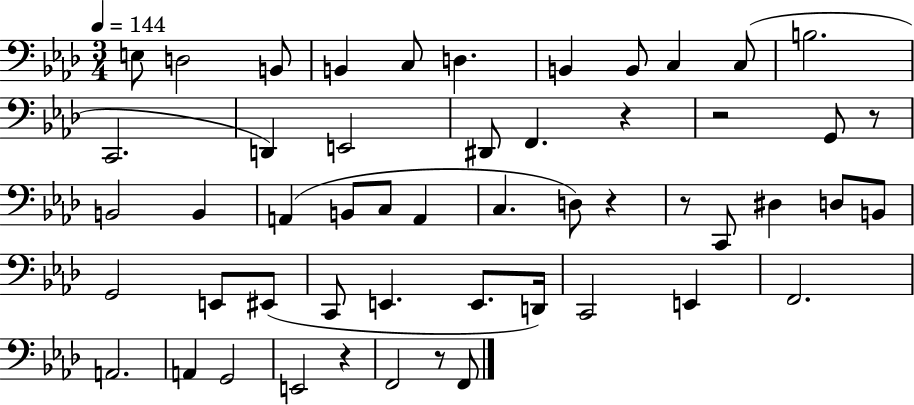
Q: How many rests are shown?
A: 7